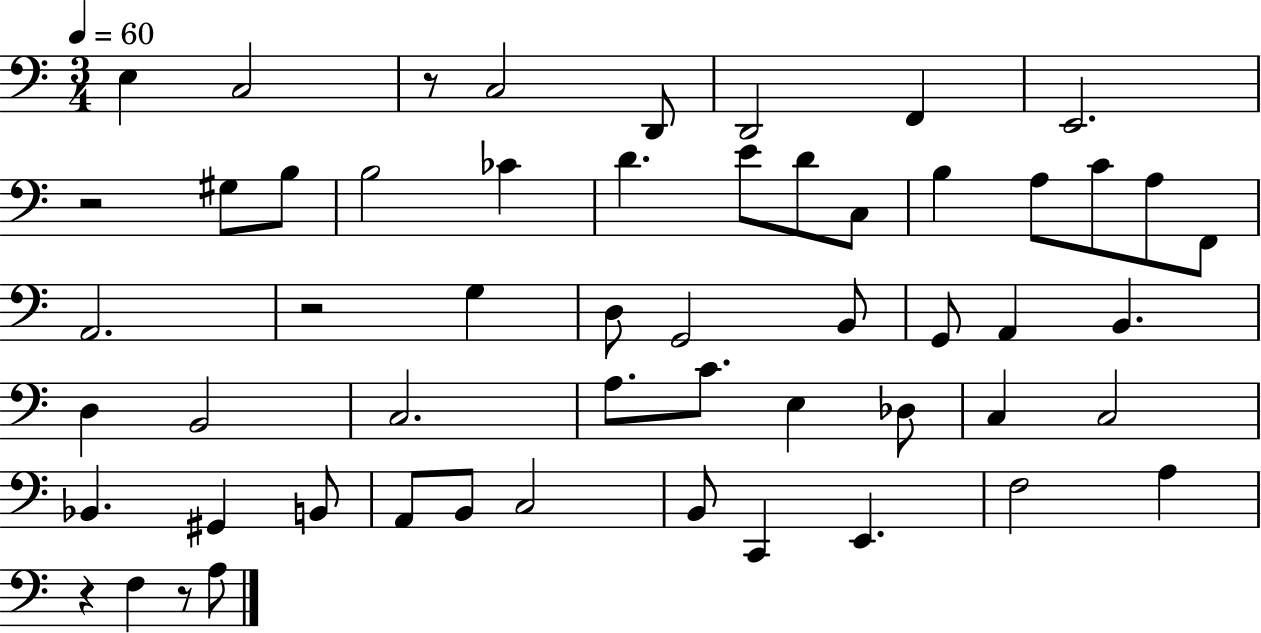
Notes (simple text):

E3/q C3/h R/e C3/h D2/e D2/h F2/q E2/h. R/h G#3/e B3/e B3/h Cb4/q D4/q. E4/e D4/e C3/e B3/q A3/e C4/e A3/e F2/e A2/h. R/h G3/q D3/e G2/h B2/e G2/e A2/q B2/q. D3/q B2/h C3/h. A3/e. C4/e. E3/q Db3/e C3/q C3/h Bb2/q. G#2/q B2/e A2/e B2/e C3/h B2/e C2/q E2/q. F3/h A3/q R/q F3/q R/e A3/e